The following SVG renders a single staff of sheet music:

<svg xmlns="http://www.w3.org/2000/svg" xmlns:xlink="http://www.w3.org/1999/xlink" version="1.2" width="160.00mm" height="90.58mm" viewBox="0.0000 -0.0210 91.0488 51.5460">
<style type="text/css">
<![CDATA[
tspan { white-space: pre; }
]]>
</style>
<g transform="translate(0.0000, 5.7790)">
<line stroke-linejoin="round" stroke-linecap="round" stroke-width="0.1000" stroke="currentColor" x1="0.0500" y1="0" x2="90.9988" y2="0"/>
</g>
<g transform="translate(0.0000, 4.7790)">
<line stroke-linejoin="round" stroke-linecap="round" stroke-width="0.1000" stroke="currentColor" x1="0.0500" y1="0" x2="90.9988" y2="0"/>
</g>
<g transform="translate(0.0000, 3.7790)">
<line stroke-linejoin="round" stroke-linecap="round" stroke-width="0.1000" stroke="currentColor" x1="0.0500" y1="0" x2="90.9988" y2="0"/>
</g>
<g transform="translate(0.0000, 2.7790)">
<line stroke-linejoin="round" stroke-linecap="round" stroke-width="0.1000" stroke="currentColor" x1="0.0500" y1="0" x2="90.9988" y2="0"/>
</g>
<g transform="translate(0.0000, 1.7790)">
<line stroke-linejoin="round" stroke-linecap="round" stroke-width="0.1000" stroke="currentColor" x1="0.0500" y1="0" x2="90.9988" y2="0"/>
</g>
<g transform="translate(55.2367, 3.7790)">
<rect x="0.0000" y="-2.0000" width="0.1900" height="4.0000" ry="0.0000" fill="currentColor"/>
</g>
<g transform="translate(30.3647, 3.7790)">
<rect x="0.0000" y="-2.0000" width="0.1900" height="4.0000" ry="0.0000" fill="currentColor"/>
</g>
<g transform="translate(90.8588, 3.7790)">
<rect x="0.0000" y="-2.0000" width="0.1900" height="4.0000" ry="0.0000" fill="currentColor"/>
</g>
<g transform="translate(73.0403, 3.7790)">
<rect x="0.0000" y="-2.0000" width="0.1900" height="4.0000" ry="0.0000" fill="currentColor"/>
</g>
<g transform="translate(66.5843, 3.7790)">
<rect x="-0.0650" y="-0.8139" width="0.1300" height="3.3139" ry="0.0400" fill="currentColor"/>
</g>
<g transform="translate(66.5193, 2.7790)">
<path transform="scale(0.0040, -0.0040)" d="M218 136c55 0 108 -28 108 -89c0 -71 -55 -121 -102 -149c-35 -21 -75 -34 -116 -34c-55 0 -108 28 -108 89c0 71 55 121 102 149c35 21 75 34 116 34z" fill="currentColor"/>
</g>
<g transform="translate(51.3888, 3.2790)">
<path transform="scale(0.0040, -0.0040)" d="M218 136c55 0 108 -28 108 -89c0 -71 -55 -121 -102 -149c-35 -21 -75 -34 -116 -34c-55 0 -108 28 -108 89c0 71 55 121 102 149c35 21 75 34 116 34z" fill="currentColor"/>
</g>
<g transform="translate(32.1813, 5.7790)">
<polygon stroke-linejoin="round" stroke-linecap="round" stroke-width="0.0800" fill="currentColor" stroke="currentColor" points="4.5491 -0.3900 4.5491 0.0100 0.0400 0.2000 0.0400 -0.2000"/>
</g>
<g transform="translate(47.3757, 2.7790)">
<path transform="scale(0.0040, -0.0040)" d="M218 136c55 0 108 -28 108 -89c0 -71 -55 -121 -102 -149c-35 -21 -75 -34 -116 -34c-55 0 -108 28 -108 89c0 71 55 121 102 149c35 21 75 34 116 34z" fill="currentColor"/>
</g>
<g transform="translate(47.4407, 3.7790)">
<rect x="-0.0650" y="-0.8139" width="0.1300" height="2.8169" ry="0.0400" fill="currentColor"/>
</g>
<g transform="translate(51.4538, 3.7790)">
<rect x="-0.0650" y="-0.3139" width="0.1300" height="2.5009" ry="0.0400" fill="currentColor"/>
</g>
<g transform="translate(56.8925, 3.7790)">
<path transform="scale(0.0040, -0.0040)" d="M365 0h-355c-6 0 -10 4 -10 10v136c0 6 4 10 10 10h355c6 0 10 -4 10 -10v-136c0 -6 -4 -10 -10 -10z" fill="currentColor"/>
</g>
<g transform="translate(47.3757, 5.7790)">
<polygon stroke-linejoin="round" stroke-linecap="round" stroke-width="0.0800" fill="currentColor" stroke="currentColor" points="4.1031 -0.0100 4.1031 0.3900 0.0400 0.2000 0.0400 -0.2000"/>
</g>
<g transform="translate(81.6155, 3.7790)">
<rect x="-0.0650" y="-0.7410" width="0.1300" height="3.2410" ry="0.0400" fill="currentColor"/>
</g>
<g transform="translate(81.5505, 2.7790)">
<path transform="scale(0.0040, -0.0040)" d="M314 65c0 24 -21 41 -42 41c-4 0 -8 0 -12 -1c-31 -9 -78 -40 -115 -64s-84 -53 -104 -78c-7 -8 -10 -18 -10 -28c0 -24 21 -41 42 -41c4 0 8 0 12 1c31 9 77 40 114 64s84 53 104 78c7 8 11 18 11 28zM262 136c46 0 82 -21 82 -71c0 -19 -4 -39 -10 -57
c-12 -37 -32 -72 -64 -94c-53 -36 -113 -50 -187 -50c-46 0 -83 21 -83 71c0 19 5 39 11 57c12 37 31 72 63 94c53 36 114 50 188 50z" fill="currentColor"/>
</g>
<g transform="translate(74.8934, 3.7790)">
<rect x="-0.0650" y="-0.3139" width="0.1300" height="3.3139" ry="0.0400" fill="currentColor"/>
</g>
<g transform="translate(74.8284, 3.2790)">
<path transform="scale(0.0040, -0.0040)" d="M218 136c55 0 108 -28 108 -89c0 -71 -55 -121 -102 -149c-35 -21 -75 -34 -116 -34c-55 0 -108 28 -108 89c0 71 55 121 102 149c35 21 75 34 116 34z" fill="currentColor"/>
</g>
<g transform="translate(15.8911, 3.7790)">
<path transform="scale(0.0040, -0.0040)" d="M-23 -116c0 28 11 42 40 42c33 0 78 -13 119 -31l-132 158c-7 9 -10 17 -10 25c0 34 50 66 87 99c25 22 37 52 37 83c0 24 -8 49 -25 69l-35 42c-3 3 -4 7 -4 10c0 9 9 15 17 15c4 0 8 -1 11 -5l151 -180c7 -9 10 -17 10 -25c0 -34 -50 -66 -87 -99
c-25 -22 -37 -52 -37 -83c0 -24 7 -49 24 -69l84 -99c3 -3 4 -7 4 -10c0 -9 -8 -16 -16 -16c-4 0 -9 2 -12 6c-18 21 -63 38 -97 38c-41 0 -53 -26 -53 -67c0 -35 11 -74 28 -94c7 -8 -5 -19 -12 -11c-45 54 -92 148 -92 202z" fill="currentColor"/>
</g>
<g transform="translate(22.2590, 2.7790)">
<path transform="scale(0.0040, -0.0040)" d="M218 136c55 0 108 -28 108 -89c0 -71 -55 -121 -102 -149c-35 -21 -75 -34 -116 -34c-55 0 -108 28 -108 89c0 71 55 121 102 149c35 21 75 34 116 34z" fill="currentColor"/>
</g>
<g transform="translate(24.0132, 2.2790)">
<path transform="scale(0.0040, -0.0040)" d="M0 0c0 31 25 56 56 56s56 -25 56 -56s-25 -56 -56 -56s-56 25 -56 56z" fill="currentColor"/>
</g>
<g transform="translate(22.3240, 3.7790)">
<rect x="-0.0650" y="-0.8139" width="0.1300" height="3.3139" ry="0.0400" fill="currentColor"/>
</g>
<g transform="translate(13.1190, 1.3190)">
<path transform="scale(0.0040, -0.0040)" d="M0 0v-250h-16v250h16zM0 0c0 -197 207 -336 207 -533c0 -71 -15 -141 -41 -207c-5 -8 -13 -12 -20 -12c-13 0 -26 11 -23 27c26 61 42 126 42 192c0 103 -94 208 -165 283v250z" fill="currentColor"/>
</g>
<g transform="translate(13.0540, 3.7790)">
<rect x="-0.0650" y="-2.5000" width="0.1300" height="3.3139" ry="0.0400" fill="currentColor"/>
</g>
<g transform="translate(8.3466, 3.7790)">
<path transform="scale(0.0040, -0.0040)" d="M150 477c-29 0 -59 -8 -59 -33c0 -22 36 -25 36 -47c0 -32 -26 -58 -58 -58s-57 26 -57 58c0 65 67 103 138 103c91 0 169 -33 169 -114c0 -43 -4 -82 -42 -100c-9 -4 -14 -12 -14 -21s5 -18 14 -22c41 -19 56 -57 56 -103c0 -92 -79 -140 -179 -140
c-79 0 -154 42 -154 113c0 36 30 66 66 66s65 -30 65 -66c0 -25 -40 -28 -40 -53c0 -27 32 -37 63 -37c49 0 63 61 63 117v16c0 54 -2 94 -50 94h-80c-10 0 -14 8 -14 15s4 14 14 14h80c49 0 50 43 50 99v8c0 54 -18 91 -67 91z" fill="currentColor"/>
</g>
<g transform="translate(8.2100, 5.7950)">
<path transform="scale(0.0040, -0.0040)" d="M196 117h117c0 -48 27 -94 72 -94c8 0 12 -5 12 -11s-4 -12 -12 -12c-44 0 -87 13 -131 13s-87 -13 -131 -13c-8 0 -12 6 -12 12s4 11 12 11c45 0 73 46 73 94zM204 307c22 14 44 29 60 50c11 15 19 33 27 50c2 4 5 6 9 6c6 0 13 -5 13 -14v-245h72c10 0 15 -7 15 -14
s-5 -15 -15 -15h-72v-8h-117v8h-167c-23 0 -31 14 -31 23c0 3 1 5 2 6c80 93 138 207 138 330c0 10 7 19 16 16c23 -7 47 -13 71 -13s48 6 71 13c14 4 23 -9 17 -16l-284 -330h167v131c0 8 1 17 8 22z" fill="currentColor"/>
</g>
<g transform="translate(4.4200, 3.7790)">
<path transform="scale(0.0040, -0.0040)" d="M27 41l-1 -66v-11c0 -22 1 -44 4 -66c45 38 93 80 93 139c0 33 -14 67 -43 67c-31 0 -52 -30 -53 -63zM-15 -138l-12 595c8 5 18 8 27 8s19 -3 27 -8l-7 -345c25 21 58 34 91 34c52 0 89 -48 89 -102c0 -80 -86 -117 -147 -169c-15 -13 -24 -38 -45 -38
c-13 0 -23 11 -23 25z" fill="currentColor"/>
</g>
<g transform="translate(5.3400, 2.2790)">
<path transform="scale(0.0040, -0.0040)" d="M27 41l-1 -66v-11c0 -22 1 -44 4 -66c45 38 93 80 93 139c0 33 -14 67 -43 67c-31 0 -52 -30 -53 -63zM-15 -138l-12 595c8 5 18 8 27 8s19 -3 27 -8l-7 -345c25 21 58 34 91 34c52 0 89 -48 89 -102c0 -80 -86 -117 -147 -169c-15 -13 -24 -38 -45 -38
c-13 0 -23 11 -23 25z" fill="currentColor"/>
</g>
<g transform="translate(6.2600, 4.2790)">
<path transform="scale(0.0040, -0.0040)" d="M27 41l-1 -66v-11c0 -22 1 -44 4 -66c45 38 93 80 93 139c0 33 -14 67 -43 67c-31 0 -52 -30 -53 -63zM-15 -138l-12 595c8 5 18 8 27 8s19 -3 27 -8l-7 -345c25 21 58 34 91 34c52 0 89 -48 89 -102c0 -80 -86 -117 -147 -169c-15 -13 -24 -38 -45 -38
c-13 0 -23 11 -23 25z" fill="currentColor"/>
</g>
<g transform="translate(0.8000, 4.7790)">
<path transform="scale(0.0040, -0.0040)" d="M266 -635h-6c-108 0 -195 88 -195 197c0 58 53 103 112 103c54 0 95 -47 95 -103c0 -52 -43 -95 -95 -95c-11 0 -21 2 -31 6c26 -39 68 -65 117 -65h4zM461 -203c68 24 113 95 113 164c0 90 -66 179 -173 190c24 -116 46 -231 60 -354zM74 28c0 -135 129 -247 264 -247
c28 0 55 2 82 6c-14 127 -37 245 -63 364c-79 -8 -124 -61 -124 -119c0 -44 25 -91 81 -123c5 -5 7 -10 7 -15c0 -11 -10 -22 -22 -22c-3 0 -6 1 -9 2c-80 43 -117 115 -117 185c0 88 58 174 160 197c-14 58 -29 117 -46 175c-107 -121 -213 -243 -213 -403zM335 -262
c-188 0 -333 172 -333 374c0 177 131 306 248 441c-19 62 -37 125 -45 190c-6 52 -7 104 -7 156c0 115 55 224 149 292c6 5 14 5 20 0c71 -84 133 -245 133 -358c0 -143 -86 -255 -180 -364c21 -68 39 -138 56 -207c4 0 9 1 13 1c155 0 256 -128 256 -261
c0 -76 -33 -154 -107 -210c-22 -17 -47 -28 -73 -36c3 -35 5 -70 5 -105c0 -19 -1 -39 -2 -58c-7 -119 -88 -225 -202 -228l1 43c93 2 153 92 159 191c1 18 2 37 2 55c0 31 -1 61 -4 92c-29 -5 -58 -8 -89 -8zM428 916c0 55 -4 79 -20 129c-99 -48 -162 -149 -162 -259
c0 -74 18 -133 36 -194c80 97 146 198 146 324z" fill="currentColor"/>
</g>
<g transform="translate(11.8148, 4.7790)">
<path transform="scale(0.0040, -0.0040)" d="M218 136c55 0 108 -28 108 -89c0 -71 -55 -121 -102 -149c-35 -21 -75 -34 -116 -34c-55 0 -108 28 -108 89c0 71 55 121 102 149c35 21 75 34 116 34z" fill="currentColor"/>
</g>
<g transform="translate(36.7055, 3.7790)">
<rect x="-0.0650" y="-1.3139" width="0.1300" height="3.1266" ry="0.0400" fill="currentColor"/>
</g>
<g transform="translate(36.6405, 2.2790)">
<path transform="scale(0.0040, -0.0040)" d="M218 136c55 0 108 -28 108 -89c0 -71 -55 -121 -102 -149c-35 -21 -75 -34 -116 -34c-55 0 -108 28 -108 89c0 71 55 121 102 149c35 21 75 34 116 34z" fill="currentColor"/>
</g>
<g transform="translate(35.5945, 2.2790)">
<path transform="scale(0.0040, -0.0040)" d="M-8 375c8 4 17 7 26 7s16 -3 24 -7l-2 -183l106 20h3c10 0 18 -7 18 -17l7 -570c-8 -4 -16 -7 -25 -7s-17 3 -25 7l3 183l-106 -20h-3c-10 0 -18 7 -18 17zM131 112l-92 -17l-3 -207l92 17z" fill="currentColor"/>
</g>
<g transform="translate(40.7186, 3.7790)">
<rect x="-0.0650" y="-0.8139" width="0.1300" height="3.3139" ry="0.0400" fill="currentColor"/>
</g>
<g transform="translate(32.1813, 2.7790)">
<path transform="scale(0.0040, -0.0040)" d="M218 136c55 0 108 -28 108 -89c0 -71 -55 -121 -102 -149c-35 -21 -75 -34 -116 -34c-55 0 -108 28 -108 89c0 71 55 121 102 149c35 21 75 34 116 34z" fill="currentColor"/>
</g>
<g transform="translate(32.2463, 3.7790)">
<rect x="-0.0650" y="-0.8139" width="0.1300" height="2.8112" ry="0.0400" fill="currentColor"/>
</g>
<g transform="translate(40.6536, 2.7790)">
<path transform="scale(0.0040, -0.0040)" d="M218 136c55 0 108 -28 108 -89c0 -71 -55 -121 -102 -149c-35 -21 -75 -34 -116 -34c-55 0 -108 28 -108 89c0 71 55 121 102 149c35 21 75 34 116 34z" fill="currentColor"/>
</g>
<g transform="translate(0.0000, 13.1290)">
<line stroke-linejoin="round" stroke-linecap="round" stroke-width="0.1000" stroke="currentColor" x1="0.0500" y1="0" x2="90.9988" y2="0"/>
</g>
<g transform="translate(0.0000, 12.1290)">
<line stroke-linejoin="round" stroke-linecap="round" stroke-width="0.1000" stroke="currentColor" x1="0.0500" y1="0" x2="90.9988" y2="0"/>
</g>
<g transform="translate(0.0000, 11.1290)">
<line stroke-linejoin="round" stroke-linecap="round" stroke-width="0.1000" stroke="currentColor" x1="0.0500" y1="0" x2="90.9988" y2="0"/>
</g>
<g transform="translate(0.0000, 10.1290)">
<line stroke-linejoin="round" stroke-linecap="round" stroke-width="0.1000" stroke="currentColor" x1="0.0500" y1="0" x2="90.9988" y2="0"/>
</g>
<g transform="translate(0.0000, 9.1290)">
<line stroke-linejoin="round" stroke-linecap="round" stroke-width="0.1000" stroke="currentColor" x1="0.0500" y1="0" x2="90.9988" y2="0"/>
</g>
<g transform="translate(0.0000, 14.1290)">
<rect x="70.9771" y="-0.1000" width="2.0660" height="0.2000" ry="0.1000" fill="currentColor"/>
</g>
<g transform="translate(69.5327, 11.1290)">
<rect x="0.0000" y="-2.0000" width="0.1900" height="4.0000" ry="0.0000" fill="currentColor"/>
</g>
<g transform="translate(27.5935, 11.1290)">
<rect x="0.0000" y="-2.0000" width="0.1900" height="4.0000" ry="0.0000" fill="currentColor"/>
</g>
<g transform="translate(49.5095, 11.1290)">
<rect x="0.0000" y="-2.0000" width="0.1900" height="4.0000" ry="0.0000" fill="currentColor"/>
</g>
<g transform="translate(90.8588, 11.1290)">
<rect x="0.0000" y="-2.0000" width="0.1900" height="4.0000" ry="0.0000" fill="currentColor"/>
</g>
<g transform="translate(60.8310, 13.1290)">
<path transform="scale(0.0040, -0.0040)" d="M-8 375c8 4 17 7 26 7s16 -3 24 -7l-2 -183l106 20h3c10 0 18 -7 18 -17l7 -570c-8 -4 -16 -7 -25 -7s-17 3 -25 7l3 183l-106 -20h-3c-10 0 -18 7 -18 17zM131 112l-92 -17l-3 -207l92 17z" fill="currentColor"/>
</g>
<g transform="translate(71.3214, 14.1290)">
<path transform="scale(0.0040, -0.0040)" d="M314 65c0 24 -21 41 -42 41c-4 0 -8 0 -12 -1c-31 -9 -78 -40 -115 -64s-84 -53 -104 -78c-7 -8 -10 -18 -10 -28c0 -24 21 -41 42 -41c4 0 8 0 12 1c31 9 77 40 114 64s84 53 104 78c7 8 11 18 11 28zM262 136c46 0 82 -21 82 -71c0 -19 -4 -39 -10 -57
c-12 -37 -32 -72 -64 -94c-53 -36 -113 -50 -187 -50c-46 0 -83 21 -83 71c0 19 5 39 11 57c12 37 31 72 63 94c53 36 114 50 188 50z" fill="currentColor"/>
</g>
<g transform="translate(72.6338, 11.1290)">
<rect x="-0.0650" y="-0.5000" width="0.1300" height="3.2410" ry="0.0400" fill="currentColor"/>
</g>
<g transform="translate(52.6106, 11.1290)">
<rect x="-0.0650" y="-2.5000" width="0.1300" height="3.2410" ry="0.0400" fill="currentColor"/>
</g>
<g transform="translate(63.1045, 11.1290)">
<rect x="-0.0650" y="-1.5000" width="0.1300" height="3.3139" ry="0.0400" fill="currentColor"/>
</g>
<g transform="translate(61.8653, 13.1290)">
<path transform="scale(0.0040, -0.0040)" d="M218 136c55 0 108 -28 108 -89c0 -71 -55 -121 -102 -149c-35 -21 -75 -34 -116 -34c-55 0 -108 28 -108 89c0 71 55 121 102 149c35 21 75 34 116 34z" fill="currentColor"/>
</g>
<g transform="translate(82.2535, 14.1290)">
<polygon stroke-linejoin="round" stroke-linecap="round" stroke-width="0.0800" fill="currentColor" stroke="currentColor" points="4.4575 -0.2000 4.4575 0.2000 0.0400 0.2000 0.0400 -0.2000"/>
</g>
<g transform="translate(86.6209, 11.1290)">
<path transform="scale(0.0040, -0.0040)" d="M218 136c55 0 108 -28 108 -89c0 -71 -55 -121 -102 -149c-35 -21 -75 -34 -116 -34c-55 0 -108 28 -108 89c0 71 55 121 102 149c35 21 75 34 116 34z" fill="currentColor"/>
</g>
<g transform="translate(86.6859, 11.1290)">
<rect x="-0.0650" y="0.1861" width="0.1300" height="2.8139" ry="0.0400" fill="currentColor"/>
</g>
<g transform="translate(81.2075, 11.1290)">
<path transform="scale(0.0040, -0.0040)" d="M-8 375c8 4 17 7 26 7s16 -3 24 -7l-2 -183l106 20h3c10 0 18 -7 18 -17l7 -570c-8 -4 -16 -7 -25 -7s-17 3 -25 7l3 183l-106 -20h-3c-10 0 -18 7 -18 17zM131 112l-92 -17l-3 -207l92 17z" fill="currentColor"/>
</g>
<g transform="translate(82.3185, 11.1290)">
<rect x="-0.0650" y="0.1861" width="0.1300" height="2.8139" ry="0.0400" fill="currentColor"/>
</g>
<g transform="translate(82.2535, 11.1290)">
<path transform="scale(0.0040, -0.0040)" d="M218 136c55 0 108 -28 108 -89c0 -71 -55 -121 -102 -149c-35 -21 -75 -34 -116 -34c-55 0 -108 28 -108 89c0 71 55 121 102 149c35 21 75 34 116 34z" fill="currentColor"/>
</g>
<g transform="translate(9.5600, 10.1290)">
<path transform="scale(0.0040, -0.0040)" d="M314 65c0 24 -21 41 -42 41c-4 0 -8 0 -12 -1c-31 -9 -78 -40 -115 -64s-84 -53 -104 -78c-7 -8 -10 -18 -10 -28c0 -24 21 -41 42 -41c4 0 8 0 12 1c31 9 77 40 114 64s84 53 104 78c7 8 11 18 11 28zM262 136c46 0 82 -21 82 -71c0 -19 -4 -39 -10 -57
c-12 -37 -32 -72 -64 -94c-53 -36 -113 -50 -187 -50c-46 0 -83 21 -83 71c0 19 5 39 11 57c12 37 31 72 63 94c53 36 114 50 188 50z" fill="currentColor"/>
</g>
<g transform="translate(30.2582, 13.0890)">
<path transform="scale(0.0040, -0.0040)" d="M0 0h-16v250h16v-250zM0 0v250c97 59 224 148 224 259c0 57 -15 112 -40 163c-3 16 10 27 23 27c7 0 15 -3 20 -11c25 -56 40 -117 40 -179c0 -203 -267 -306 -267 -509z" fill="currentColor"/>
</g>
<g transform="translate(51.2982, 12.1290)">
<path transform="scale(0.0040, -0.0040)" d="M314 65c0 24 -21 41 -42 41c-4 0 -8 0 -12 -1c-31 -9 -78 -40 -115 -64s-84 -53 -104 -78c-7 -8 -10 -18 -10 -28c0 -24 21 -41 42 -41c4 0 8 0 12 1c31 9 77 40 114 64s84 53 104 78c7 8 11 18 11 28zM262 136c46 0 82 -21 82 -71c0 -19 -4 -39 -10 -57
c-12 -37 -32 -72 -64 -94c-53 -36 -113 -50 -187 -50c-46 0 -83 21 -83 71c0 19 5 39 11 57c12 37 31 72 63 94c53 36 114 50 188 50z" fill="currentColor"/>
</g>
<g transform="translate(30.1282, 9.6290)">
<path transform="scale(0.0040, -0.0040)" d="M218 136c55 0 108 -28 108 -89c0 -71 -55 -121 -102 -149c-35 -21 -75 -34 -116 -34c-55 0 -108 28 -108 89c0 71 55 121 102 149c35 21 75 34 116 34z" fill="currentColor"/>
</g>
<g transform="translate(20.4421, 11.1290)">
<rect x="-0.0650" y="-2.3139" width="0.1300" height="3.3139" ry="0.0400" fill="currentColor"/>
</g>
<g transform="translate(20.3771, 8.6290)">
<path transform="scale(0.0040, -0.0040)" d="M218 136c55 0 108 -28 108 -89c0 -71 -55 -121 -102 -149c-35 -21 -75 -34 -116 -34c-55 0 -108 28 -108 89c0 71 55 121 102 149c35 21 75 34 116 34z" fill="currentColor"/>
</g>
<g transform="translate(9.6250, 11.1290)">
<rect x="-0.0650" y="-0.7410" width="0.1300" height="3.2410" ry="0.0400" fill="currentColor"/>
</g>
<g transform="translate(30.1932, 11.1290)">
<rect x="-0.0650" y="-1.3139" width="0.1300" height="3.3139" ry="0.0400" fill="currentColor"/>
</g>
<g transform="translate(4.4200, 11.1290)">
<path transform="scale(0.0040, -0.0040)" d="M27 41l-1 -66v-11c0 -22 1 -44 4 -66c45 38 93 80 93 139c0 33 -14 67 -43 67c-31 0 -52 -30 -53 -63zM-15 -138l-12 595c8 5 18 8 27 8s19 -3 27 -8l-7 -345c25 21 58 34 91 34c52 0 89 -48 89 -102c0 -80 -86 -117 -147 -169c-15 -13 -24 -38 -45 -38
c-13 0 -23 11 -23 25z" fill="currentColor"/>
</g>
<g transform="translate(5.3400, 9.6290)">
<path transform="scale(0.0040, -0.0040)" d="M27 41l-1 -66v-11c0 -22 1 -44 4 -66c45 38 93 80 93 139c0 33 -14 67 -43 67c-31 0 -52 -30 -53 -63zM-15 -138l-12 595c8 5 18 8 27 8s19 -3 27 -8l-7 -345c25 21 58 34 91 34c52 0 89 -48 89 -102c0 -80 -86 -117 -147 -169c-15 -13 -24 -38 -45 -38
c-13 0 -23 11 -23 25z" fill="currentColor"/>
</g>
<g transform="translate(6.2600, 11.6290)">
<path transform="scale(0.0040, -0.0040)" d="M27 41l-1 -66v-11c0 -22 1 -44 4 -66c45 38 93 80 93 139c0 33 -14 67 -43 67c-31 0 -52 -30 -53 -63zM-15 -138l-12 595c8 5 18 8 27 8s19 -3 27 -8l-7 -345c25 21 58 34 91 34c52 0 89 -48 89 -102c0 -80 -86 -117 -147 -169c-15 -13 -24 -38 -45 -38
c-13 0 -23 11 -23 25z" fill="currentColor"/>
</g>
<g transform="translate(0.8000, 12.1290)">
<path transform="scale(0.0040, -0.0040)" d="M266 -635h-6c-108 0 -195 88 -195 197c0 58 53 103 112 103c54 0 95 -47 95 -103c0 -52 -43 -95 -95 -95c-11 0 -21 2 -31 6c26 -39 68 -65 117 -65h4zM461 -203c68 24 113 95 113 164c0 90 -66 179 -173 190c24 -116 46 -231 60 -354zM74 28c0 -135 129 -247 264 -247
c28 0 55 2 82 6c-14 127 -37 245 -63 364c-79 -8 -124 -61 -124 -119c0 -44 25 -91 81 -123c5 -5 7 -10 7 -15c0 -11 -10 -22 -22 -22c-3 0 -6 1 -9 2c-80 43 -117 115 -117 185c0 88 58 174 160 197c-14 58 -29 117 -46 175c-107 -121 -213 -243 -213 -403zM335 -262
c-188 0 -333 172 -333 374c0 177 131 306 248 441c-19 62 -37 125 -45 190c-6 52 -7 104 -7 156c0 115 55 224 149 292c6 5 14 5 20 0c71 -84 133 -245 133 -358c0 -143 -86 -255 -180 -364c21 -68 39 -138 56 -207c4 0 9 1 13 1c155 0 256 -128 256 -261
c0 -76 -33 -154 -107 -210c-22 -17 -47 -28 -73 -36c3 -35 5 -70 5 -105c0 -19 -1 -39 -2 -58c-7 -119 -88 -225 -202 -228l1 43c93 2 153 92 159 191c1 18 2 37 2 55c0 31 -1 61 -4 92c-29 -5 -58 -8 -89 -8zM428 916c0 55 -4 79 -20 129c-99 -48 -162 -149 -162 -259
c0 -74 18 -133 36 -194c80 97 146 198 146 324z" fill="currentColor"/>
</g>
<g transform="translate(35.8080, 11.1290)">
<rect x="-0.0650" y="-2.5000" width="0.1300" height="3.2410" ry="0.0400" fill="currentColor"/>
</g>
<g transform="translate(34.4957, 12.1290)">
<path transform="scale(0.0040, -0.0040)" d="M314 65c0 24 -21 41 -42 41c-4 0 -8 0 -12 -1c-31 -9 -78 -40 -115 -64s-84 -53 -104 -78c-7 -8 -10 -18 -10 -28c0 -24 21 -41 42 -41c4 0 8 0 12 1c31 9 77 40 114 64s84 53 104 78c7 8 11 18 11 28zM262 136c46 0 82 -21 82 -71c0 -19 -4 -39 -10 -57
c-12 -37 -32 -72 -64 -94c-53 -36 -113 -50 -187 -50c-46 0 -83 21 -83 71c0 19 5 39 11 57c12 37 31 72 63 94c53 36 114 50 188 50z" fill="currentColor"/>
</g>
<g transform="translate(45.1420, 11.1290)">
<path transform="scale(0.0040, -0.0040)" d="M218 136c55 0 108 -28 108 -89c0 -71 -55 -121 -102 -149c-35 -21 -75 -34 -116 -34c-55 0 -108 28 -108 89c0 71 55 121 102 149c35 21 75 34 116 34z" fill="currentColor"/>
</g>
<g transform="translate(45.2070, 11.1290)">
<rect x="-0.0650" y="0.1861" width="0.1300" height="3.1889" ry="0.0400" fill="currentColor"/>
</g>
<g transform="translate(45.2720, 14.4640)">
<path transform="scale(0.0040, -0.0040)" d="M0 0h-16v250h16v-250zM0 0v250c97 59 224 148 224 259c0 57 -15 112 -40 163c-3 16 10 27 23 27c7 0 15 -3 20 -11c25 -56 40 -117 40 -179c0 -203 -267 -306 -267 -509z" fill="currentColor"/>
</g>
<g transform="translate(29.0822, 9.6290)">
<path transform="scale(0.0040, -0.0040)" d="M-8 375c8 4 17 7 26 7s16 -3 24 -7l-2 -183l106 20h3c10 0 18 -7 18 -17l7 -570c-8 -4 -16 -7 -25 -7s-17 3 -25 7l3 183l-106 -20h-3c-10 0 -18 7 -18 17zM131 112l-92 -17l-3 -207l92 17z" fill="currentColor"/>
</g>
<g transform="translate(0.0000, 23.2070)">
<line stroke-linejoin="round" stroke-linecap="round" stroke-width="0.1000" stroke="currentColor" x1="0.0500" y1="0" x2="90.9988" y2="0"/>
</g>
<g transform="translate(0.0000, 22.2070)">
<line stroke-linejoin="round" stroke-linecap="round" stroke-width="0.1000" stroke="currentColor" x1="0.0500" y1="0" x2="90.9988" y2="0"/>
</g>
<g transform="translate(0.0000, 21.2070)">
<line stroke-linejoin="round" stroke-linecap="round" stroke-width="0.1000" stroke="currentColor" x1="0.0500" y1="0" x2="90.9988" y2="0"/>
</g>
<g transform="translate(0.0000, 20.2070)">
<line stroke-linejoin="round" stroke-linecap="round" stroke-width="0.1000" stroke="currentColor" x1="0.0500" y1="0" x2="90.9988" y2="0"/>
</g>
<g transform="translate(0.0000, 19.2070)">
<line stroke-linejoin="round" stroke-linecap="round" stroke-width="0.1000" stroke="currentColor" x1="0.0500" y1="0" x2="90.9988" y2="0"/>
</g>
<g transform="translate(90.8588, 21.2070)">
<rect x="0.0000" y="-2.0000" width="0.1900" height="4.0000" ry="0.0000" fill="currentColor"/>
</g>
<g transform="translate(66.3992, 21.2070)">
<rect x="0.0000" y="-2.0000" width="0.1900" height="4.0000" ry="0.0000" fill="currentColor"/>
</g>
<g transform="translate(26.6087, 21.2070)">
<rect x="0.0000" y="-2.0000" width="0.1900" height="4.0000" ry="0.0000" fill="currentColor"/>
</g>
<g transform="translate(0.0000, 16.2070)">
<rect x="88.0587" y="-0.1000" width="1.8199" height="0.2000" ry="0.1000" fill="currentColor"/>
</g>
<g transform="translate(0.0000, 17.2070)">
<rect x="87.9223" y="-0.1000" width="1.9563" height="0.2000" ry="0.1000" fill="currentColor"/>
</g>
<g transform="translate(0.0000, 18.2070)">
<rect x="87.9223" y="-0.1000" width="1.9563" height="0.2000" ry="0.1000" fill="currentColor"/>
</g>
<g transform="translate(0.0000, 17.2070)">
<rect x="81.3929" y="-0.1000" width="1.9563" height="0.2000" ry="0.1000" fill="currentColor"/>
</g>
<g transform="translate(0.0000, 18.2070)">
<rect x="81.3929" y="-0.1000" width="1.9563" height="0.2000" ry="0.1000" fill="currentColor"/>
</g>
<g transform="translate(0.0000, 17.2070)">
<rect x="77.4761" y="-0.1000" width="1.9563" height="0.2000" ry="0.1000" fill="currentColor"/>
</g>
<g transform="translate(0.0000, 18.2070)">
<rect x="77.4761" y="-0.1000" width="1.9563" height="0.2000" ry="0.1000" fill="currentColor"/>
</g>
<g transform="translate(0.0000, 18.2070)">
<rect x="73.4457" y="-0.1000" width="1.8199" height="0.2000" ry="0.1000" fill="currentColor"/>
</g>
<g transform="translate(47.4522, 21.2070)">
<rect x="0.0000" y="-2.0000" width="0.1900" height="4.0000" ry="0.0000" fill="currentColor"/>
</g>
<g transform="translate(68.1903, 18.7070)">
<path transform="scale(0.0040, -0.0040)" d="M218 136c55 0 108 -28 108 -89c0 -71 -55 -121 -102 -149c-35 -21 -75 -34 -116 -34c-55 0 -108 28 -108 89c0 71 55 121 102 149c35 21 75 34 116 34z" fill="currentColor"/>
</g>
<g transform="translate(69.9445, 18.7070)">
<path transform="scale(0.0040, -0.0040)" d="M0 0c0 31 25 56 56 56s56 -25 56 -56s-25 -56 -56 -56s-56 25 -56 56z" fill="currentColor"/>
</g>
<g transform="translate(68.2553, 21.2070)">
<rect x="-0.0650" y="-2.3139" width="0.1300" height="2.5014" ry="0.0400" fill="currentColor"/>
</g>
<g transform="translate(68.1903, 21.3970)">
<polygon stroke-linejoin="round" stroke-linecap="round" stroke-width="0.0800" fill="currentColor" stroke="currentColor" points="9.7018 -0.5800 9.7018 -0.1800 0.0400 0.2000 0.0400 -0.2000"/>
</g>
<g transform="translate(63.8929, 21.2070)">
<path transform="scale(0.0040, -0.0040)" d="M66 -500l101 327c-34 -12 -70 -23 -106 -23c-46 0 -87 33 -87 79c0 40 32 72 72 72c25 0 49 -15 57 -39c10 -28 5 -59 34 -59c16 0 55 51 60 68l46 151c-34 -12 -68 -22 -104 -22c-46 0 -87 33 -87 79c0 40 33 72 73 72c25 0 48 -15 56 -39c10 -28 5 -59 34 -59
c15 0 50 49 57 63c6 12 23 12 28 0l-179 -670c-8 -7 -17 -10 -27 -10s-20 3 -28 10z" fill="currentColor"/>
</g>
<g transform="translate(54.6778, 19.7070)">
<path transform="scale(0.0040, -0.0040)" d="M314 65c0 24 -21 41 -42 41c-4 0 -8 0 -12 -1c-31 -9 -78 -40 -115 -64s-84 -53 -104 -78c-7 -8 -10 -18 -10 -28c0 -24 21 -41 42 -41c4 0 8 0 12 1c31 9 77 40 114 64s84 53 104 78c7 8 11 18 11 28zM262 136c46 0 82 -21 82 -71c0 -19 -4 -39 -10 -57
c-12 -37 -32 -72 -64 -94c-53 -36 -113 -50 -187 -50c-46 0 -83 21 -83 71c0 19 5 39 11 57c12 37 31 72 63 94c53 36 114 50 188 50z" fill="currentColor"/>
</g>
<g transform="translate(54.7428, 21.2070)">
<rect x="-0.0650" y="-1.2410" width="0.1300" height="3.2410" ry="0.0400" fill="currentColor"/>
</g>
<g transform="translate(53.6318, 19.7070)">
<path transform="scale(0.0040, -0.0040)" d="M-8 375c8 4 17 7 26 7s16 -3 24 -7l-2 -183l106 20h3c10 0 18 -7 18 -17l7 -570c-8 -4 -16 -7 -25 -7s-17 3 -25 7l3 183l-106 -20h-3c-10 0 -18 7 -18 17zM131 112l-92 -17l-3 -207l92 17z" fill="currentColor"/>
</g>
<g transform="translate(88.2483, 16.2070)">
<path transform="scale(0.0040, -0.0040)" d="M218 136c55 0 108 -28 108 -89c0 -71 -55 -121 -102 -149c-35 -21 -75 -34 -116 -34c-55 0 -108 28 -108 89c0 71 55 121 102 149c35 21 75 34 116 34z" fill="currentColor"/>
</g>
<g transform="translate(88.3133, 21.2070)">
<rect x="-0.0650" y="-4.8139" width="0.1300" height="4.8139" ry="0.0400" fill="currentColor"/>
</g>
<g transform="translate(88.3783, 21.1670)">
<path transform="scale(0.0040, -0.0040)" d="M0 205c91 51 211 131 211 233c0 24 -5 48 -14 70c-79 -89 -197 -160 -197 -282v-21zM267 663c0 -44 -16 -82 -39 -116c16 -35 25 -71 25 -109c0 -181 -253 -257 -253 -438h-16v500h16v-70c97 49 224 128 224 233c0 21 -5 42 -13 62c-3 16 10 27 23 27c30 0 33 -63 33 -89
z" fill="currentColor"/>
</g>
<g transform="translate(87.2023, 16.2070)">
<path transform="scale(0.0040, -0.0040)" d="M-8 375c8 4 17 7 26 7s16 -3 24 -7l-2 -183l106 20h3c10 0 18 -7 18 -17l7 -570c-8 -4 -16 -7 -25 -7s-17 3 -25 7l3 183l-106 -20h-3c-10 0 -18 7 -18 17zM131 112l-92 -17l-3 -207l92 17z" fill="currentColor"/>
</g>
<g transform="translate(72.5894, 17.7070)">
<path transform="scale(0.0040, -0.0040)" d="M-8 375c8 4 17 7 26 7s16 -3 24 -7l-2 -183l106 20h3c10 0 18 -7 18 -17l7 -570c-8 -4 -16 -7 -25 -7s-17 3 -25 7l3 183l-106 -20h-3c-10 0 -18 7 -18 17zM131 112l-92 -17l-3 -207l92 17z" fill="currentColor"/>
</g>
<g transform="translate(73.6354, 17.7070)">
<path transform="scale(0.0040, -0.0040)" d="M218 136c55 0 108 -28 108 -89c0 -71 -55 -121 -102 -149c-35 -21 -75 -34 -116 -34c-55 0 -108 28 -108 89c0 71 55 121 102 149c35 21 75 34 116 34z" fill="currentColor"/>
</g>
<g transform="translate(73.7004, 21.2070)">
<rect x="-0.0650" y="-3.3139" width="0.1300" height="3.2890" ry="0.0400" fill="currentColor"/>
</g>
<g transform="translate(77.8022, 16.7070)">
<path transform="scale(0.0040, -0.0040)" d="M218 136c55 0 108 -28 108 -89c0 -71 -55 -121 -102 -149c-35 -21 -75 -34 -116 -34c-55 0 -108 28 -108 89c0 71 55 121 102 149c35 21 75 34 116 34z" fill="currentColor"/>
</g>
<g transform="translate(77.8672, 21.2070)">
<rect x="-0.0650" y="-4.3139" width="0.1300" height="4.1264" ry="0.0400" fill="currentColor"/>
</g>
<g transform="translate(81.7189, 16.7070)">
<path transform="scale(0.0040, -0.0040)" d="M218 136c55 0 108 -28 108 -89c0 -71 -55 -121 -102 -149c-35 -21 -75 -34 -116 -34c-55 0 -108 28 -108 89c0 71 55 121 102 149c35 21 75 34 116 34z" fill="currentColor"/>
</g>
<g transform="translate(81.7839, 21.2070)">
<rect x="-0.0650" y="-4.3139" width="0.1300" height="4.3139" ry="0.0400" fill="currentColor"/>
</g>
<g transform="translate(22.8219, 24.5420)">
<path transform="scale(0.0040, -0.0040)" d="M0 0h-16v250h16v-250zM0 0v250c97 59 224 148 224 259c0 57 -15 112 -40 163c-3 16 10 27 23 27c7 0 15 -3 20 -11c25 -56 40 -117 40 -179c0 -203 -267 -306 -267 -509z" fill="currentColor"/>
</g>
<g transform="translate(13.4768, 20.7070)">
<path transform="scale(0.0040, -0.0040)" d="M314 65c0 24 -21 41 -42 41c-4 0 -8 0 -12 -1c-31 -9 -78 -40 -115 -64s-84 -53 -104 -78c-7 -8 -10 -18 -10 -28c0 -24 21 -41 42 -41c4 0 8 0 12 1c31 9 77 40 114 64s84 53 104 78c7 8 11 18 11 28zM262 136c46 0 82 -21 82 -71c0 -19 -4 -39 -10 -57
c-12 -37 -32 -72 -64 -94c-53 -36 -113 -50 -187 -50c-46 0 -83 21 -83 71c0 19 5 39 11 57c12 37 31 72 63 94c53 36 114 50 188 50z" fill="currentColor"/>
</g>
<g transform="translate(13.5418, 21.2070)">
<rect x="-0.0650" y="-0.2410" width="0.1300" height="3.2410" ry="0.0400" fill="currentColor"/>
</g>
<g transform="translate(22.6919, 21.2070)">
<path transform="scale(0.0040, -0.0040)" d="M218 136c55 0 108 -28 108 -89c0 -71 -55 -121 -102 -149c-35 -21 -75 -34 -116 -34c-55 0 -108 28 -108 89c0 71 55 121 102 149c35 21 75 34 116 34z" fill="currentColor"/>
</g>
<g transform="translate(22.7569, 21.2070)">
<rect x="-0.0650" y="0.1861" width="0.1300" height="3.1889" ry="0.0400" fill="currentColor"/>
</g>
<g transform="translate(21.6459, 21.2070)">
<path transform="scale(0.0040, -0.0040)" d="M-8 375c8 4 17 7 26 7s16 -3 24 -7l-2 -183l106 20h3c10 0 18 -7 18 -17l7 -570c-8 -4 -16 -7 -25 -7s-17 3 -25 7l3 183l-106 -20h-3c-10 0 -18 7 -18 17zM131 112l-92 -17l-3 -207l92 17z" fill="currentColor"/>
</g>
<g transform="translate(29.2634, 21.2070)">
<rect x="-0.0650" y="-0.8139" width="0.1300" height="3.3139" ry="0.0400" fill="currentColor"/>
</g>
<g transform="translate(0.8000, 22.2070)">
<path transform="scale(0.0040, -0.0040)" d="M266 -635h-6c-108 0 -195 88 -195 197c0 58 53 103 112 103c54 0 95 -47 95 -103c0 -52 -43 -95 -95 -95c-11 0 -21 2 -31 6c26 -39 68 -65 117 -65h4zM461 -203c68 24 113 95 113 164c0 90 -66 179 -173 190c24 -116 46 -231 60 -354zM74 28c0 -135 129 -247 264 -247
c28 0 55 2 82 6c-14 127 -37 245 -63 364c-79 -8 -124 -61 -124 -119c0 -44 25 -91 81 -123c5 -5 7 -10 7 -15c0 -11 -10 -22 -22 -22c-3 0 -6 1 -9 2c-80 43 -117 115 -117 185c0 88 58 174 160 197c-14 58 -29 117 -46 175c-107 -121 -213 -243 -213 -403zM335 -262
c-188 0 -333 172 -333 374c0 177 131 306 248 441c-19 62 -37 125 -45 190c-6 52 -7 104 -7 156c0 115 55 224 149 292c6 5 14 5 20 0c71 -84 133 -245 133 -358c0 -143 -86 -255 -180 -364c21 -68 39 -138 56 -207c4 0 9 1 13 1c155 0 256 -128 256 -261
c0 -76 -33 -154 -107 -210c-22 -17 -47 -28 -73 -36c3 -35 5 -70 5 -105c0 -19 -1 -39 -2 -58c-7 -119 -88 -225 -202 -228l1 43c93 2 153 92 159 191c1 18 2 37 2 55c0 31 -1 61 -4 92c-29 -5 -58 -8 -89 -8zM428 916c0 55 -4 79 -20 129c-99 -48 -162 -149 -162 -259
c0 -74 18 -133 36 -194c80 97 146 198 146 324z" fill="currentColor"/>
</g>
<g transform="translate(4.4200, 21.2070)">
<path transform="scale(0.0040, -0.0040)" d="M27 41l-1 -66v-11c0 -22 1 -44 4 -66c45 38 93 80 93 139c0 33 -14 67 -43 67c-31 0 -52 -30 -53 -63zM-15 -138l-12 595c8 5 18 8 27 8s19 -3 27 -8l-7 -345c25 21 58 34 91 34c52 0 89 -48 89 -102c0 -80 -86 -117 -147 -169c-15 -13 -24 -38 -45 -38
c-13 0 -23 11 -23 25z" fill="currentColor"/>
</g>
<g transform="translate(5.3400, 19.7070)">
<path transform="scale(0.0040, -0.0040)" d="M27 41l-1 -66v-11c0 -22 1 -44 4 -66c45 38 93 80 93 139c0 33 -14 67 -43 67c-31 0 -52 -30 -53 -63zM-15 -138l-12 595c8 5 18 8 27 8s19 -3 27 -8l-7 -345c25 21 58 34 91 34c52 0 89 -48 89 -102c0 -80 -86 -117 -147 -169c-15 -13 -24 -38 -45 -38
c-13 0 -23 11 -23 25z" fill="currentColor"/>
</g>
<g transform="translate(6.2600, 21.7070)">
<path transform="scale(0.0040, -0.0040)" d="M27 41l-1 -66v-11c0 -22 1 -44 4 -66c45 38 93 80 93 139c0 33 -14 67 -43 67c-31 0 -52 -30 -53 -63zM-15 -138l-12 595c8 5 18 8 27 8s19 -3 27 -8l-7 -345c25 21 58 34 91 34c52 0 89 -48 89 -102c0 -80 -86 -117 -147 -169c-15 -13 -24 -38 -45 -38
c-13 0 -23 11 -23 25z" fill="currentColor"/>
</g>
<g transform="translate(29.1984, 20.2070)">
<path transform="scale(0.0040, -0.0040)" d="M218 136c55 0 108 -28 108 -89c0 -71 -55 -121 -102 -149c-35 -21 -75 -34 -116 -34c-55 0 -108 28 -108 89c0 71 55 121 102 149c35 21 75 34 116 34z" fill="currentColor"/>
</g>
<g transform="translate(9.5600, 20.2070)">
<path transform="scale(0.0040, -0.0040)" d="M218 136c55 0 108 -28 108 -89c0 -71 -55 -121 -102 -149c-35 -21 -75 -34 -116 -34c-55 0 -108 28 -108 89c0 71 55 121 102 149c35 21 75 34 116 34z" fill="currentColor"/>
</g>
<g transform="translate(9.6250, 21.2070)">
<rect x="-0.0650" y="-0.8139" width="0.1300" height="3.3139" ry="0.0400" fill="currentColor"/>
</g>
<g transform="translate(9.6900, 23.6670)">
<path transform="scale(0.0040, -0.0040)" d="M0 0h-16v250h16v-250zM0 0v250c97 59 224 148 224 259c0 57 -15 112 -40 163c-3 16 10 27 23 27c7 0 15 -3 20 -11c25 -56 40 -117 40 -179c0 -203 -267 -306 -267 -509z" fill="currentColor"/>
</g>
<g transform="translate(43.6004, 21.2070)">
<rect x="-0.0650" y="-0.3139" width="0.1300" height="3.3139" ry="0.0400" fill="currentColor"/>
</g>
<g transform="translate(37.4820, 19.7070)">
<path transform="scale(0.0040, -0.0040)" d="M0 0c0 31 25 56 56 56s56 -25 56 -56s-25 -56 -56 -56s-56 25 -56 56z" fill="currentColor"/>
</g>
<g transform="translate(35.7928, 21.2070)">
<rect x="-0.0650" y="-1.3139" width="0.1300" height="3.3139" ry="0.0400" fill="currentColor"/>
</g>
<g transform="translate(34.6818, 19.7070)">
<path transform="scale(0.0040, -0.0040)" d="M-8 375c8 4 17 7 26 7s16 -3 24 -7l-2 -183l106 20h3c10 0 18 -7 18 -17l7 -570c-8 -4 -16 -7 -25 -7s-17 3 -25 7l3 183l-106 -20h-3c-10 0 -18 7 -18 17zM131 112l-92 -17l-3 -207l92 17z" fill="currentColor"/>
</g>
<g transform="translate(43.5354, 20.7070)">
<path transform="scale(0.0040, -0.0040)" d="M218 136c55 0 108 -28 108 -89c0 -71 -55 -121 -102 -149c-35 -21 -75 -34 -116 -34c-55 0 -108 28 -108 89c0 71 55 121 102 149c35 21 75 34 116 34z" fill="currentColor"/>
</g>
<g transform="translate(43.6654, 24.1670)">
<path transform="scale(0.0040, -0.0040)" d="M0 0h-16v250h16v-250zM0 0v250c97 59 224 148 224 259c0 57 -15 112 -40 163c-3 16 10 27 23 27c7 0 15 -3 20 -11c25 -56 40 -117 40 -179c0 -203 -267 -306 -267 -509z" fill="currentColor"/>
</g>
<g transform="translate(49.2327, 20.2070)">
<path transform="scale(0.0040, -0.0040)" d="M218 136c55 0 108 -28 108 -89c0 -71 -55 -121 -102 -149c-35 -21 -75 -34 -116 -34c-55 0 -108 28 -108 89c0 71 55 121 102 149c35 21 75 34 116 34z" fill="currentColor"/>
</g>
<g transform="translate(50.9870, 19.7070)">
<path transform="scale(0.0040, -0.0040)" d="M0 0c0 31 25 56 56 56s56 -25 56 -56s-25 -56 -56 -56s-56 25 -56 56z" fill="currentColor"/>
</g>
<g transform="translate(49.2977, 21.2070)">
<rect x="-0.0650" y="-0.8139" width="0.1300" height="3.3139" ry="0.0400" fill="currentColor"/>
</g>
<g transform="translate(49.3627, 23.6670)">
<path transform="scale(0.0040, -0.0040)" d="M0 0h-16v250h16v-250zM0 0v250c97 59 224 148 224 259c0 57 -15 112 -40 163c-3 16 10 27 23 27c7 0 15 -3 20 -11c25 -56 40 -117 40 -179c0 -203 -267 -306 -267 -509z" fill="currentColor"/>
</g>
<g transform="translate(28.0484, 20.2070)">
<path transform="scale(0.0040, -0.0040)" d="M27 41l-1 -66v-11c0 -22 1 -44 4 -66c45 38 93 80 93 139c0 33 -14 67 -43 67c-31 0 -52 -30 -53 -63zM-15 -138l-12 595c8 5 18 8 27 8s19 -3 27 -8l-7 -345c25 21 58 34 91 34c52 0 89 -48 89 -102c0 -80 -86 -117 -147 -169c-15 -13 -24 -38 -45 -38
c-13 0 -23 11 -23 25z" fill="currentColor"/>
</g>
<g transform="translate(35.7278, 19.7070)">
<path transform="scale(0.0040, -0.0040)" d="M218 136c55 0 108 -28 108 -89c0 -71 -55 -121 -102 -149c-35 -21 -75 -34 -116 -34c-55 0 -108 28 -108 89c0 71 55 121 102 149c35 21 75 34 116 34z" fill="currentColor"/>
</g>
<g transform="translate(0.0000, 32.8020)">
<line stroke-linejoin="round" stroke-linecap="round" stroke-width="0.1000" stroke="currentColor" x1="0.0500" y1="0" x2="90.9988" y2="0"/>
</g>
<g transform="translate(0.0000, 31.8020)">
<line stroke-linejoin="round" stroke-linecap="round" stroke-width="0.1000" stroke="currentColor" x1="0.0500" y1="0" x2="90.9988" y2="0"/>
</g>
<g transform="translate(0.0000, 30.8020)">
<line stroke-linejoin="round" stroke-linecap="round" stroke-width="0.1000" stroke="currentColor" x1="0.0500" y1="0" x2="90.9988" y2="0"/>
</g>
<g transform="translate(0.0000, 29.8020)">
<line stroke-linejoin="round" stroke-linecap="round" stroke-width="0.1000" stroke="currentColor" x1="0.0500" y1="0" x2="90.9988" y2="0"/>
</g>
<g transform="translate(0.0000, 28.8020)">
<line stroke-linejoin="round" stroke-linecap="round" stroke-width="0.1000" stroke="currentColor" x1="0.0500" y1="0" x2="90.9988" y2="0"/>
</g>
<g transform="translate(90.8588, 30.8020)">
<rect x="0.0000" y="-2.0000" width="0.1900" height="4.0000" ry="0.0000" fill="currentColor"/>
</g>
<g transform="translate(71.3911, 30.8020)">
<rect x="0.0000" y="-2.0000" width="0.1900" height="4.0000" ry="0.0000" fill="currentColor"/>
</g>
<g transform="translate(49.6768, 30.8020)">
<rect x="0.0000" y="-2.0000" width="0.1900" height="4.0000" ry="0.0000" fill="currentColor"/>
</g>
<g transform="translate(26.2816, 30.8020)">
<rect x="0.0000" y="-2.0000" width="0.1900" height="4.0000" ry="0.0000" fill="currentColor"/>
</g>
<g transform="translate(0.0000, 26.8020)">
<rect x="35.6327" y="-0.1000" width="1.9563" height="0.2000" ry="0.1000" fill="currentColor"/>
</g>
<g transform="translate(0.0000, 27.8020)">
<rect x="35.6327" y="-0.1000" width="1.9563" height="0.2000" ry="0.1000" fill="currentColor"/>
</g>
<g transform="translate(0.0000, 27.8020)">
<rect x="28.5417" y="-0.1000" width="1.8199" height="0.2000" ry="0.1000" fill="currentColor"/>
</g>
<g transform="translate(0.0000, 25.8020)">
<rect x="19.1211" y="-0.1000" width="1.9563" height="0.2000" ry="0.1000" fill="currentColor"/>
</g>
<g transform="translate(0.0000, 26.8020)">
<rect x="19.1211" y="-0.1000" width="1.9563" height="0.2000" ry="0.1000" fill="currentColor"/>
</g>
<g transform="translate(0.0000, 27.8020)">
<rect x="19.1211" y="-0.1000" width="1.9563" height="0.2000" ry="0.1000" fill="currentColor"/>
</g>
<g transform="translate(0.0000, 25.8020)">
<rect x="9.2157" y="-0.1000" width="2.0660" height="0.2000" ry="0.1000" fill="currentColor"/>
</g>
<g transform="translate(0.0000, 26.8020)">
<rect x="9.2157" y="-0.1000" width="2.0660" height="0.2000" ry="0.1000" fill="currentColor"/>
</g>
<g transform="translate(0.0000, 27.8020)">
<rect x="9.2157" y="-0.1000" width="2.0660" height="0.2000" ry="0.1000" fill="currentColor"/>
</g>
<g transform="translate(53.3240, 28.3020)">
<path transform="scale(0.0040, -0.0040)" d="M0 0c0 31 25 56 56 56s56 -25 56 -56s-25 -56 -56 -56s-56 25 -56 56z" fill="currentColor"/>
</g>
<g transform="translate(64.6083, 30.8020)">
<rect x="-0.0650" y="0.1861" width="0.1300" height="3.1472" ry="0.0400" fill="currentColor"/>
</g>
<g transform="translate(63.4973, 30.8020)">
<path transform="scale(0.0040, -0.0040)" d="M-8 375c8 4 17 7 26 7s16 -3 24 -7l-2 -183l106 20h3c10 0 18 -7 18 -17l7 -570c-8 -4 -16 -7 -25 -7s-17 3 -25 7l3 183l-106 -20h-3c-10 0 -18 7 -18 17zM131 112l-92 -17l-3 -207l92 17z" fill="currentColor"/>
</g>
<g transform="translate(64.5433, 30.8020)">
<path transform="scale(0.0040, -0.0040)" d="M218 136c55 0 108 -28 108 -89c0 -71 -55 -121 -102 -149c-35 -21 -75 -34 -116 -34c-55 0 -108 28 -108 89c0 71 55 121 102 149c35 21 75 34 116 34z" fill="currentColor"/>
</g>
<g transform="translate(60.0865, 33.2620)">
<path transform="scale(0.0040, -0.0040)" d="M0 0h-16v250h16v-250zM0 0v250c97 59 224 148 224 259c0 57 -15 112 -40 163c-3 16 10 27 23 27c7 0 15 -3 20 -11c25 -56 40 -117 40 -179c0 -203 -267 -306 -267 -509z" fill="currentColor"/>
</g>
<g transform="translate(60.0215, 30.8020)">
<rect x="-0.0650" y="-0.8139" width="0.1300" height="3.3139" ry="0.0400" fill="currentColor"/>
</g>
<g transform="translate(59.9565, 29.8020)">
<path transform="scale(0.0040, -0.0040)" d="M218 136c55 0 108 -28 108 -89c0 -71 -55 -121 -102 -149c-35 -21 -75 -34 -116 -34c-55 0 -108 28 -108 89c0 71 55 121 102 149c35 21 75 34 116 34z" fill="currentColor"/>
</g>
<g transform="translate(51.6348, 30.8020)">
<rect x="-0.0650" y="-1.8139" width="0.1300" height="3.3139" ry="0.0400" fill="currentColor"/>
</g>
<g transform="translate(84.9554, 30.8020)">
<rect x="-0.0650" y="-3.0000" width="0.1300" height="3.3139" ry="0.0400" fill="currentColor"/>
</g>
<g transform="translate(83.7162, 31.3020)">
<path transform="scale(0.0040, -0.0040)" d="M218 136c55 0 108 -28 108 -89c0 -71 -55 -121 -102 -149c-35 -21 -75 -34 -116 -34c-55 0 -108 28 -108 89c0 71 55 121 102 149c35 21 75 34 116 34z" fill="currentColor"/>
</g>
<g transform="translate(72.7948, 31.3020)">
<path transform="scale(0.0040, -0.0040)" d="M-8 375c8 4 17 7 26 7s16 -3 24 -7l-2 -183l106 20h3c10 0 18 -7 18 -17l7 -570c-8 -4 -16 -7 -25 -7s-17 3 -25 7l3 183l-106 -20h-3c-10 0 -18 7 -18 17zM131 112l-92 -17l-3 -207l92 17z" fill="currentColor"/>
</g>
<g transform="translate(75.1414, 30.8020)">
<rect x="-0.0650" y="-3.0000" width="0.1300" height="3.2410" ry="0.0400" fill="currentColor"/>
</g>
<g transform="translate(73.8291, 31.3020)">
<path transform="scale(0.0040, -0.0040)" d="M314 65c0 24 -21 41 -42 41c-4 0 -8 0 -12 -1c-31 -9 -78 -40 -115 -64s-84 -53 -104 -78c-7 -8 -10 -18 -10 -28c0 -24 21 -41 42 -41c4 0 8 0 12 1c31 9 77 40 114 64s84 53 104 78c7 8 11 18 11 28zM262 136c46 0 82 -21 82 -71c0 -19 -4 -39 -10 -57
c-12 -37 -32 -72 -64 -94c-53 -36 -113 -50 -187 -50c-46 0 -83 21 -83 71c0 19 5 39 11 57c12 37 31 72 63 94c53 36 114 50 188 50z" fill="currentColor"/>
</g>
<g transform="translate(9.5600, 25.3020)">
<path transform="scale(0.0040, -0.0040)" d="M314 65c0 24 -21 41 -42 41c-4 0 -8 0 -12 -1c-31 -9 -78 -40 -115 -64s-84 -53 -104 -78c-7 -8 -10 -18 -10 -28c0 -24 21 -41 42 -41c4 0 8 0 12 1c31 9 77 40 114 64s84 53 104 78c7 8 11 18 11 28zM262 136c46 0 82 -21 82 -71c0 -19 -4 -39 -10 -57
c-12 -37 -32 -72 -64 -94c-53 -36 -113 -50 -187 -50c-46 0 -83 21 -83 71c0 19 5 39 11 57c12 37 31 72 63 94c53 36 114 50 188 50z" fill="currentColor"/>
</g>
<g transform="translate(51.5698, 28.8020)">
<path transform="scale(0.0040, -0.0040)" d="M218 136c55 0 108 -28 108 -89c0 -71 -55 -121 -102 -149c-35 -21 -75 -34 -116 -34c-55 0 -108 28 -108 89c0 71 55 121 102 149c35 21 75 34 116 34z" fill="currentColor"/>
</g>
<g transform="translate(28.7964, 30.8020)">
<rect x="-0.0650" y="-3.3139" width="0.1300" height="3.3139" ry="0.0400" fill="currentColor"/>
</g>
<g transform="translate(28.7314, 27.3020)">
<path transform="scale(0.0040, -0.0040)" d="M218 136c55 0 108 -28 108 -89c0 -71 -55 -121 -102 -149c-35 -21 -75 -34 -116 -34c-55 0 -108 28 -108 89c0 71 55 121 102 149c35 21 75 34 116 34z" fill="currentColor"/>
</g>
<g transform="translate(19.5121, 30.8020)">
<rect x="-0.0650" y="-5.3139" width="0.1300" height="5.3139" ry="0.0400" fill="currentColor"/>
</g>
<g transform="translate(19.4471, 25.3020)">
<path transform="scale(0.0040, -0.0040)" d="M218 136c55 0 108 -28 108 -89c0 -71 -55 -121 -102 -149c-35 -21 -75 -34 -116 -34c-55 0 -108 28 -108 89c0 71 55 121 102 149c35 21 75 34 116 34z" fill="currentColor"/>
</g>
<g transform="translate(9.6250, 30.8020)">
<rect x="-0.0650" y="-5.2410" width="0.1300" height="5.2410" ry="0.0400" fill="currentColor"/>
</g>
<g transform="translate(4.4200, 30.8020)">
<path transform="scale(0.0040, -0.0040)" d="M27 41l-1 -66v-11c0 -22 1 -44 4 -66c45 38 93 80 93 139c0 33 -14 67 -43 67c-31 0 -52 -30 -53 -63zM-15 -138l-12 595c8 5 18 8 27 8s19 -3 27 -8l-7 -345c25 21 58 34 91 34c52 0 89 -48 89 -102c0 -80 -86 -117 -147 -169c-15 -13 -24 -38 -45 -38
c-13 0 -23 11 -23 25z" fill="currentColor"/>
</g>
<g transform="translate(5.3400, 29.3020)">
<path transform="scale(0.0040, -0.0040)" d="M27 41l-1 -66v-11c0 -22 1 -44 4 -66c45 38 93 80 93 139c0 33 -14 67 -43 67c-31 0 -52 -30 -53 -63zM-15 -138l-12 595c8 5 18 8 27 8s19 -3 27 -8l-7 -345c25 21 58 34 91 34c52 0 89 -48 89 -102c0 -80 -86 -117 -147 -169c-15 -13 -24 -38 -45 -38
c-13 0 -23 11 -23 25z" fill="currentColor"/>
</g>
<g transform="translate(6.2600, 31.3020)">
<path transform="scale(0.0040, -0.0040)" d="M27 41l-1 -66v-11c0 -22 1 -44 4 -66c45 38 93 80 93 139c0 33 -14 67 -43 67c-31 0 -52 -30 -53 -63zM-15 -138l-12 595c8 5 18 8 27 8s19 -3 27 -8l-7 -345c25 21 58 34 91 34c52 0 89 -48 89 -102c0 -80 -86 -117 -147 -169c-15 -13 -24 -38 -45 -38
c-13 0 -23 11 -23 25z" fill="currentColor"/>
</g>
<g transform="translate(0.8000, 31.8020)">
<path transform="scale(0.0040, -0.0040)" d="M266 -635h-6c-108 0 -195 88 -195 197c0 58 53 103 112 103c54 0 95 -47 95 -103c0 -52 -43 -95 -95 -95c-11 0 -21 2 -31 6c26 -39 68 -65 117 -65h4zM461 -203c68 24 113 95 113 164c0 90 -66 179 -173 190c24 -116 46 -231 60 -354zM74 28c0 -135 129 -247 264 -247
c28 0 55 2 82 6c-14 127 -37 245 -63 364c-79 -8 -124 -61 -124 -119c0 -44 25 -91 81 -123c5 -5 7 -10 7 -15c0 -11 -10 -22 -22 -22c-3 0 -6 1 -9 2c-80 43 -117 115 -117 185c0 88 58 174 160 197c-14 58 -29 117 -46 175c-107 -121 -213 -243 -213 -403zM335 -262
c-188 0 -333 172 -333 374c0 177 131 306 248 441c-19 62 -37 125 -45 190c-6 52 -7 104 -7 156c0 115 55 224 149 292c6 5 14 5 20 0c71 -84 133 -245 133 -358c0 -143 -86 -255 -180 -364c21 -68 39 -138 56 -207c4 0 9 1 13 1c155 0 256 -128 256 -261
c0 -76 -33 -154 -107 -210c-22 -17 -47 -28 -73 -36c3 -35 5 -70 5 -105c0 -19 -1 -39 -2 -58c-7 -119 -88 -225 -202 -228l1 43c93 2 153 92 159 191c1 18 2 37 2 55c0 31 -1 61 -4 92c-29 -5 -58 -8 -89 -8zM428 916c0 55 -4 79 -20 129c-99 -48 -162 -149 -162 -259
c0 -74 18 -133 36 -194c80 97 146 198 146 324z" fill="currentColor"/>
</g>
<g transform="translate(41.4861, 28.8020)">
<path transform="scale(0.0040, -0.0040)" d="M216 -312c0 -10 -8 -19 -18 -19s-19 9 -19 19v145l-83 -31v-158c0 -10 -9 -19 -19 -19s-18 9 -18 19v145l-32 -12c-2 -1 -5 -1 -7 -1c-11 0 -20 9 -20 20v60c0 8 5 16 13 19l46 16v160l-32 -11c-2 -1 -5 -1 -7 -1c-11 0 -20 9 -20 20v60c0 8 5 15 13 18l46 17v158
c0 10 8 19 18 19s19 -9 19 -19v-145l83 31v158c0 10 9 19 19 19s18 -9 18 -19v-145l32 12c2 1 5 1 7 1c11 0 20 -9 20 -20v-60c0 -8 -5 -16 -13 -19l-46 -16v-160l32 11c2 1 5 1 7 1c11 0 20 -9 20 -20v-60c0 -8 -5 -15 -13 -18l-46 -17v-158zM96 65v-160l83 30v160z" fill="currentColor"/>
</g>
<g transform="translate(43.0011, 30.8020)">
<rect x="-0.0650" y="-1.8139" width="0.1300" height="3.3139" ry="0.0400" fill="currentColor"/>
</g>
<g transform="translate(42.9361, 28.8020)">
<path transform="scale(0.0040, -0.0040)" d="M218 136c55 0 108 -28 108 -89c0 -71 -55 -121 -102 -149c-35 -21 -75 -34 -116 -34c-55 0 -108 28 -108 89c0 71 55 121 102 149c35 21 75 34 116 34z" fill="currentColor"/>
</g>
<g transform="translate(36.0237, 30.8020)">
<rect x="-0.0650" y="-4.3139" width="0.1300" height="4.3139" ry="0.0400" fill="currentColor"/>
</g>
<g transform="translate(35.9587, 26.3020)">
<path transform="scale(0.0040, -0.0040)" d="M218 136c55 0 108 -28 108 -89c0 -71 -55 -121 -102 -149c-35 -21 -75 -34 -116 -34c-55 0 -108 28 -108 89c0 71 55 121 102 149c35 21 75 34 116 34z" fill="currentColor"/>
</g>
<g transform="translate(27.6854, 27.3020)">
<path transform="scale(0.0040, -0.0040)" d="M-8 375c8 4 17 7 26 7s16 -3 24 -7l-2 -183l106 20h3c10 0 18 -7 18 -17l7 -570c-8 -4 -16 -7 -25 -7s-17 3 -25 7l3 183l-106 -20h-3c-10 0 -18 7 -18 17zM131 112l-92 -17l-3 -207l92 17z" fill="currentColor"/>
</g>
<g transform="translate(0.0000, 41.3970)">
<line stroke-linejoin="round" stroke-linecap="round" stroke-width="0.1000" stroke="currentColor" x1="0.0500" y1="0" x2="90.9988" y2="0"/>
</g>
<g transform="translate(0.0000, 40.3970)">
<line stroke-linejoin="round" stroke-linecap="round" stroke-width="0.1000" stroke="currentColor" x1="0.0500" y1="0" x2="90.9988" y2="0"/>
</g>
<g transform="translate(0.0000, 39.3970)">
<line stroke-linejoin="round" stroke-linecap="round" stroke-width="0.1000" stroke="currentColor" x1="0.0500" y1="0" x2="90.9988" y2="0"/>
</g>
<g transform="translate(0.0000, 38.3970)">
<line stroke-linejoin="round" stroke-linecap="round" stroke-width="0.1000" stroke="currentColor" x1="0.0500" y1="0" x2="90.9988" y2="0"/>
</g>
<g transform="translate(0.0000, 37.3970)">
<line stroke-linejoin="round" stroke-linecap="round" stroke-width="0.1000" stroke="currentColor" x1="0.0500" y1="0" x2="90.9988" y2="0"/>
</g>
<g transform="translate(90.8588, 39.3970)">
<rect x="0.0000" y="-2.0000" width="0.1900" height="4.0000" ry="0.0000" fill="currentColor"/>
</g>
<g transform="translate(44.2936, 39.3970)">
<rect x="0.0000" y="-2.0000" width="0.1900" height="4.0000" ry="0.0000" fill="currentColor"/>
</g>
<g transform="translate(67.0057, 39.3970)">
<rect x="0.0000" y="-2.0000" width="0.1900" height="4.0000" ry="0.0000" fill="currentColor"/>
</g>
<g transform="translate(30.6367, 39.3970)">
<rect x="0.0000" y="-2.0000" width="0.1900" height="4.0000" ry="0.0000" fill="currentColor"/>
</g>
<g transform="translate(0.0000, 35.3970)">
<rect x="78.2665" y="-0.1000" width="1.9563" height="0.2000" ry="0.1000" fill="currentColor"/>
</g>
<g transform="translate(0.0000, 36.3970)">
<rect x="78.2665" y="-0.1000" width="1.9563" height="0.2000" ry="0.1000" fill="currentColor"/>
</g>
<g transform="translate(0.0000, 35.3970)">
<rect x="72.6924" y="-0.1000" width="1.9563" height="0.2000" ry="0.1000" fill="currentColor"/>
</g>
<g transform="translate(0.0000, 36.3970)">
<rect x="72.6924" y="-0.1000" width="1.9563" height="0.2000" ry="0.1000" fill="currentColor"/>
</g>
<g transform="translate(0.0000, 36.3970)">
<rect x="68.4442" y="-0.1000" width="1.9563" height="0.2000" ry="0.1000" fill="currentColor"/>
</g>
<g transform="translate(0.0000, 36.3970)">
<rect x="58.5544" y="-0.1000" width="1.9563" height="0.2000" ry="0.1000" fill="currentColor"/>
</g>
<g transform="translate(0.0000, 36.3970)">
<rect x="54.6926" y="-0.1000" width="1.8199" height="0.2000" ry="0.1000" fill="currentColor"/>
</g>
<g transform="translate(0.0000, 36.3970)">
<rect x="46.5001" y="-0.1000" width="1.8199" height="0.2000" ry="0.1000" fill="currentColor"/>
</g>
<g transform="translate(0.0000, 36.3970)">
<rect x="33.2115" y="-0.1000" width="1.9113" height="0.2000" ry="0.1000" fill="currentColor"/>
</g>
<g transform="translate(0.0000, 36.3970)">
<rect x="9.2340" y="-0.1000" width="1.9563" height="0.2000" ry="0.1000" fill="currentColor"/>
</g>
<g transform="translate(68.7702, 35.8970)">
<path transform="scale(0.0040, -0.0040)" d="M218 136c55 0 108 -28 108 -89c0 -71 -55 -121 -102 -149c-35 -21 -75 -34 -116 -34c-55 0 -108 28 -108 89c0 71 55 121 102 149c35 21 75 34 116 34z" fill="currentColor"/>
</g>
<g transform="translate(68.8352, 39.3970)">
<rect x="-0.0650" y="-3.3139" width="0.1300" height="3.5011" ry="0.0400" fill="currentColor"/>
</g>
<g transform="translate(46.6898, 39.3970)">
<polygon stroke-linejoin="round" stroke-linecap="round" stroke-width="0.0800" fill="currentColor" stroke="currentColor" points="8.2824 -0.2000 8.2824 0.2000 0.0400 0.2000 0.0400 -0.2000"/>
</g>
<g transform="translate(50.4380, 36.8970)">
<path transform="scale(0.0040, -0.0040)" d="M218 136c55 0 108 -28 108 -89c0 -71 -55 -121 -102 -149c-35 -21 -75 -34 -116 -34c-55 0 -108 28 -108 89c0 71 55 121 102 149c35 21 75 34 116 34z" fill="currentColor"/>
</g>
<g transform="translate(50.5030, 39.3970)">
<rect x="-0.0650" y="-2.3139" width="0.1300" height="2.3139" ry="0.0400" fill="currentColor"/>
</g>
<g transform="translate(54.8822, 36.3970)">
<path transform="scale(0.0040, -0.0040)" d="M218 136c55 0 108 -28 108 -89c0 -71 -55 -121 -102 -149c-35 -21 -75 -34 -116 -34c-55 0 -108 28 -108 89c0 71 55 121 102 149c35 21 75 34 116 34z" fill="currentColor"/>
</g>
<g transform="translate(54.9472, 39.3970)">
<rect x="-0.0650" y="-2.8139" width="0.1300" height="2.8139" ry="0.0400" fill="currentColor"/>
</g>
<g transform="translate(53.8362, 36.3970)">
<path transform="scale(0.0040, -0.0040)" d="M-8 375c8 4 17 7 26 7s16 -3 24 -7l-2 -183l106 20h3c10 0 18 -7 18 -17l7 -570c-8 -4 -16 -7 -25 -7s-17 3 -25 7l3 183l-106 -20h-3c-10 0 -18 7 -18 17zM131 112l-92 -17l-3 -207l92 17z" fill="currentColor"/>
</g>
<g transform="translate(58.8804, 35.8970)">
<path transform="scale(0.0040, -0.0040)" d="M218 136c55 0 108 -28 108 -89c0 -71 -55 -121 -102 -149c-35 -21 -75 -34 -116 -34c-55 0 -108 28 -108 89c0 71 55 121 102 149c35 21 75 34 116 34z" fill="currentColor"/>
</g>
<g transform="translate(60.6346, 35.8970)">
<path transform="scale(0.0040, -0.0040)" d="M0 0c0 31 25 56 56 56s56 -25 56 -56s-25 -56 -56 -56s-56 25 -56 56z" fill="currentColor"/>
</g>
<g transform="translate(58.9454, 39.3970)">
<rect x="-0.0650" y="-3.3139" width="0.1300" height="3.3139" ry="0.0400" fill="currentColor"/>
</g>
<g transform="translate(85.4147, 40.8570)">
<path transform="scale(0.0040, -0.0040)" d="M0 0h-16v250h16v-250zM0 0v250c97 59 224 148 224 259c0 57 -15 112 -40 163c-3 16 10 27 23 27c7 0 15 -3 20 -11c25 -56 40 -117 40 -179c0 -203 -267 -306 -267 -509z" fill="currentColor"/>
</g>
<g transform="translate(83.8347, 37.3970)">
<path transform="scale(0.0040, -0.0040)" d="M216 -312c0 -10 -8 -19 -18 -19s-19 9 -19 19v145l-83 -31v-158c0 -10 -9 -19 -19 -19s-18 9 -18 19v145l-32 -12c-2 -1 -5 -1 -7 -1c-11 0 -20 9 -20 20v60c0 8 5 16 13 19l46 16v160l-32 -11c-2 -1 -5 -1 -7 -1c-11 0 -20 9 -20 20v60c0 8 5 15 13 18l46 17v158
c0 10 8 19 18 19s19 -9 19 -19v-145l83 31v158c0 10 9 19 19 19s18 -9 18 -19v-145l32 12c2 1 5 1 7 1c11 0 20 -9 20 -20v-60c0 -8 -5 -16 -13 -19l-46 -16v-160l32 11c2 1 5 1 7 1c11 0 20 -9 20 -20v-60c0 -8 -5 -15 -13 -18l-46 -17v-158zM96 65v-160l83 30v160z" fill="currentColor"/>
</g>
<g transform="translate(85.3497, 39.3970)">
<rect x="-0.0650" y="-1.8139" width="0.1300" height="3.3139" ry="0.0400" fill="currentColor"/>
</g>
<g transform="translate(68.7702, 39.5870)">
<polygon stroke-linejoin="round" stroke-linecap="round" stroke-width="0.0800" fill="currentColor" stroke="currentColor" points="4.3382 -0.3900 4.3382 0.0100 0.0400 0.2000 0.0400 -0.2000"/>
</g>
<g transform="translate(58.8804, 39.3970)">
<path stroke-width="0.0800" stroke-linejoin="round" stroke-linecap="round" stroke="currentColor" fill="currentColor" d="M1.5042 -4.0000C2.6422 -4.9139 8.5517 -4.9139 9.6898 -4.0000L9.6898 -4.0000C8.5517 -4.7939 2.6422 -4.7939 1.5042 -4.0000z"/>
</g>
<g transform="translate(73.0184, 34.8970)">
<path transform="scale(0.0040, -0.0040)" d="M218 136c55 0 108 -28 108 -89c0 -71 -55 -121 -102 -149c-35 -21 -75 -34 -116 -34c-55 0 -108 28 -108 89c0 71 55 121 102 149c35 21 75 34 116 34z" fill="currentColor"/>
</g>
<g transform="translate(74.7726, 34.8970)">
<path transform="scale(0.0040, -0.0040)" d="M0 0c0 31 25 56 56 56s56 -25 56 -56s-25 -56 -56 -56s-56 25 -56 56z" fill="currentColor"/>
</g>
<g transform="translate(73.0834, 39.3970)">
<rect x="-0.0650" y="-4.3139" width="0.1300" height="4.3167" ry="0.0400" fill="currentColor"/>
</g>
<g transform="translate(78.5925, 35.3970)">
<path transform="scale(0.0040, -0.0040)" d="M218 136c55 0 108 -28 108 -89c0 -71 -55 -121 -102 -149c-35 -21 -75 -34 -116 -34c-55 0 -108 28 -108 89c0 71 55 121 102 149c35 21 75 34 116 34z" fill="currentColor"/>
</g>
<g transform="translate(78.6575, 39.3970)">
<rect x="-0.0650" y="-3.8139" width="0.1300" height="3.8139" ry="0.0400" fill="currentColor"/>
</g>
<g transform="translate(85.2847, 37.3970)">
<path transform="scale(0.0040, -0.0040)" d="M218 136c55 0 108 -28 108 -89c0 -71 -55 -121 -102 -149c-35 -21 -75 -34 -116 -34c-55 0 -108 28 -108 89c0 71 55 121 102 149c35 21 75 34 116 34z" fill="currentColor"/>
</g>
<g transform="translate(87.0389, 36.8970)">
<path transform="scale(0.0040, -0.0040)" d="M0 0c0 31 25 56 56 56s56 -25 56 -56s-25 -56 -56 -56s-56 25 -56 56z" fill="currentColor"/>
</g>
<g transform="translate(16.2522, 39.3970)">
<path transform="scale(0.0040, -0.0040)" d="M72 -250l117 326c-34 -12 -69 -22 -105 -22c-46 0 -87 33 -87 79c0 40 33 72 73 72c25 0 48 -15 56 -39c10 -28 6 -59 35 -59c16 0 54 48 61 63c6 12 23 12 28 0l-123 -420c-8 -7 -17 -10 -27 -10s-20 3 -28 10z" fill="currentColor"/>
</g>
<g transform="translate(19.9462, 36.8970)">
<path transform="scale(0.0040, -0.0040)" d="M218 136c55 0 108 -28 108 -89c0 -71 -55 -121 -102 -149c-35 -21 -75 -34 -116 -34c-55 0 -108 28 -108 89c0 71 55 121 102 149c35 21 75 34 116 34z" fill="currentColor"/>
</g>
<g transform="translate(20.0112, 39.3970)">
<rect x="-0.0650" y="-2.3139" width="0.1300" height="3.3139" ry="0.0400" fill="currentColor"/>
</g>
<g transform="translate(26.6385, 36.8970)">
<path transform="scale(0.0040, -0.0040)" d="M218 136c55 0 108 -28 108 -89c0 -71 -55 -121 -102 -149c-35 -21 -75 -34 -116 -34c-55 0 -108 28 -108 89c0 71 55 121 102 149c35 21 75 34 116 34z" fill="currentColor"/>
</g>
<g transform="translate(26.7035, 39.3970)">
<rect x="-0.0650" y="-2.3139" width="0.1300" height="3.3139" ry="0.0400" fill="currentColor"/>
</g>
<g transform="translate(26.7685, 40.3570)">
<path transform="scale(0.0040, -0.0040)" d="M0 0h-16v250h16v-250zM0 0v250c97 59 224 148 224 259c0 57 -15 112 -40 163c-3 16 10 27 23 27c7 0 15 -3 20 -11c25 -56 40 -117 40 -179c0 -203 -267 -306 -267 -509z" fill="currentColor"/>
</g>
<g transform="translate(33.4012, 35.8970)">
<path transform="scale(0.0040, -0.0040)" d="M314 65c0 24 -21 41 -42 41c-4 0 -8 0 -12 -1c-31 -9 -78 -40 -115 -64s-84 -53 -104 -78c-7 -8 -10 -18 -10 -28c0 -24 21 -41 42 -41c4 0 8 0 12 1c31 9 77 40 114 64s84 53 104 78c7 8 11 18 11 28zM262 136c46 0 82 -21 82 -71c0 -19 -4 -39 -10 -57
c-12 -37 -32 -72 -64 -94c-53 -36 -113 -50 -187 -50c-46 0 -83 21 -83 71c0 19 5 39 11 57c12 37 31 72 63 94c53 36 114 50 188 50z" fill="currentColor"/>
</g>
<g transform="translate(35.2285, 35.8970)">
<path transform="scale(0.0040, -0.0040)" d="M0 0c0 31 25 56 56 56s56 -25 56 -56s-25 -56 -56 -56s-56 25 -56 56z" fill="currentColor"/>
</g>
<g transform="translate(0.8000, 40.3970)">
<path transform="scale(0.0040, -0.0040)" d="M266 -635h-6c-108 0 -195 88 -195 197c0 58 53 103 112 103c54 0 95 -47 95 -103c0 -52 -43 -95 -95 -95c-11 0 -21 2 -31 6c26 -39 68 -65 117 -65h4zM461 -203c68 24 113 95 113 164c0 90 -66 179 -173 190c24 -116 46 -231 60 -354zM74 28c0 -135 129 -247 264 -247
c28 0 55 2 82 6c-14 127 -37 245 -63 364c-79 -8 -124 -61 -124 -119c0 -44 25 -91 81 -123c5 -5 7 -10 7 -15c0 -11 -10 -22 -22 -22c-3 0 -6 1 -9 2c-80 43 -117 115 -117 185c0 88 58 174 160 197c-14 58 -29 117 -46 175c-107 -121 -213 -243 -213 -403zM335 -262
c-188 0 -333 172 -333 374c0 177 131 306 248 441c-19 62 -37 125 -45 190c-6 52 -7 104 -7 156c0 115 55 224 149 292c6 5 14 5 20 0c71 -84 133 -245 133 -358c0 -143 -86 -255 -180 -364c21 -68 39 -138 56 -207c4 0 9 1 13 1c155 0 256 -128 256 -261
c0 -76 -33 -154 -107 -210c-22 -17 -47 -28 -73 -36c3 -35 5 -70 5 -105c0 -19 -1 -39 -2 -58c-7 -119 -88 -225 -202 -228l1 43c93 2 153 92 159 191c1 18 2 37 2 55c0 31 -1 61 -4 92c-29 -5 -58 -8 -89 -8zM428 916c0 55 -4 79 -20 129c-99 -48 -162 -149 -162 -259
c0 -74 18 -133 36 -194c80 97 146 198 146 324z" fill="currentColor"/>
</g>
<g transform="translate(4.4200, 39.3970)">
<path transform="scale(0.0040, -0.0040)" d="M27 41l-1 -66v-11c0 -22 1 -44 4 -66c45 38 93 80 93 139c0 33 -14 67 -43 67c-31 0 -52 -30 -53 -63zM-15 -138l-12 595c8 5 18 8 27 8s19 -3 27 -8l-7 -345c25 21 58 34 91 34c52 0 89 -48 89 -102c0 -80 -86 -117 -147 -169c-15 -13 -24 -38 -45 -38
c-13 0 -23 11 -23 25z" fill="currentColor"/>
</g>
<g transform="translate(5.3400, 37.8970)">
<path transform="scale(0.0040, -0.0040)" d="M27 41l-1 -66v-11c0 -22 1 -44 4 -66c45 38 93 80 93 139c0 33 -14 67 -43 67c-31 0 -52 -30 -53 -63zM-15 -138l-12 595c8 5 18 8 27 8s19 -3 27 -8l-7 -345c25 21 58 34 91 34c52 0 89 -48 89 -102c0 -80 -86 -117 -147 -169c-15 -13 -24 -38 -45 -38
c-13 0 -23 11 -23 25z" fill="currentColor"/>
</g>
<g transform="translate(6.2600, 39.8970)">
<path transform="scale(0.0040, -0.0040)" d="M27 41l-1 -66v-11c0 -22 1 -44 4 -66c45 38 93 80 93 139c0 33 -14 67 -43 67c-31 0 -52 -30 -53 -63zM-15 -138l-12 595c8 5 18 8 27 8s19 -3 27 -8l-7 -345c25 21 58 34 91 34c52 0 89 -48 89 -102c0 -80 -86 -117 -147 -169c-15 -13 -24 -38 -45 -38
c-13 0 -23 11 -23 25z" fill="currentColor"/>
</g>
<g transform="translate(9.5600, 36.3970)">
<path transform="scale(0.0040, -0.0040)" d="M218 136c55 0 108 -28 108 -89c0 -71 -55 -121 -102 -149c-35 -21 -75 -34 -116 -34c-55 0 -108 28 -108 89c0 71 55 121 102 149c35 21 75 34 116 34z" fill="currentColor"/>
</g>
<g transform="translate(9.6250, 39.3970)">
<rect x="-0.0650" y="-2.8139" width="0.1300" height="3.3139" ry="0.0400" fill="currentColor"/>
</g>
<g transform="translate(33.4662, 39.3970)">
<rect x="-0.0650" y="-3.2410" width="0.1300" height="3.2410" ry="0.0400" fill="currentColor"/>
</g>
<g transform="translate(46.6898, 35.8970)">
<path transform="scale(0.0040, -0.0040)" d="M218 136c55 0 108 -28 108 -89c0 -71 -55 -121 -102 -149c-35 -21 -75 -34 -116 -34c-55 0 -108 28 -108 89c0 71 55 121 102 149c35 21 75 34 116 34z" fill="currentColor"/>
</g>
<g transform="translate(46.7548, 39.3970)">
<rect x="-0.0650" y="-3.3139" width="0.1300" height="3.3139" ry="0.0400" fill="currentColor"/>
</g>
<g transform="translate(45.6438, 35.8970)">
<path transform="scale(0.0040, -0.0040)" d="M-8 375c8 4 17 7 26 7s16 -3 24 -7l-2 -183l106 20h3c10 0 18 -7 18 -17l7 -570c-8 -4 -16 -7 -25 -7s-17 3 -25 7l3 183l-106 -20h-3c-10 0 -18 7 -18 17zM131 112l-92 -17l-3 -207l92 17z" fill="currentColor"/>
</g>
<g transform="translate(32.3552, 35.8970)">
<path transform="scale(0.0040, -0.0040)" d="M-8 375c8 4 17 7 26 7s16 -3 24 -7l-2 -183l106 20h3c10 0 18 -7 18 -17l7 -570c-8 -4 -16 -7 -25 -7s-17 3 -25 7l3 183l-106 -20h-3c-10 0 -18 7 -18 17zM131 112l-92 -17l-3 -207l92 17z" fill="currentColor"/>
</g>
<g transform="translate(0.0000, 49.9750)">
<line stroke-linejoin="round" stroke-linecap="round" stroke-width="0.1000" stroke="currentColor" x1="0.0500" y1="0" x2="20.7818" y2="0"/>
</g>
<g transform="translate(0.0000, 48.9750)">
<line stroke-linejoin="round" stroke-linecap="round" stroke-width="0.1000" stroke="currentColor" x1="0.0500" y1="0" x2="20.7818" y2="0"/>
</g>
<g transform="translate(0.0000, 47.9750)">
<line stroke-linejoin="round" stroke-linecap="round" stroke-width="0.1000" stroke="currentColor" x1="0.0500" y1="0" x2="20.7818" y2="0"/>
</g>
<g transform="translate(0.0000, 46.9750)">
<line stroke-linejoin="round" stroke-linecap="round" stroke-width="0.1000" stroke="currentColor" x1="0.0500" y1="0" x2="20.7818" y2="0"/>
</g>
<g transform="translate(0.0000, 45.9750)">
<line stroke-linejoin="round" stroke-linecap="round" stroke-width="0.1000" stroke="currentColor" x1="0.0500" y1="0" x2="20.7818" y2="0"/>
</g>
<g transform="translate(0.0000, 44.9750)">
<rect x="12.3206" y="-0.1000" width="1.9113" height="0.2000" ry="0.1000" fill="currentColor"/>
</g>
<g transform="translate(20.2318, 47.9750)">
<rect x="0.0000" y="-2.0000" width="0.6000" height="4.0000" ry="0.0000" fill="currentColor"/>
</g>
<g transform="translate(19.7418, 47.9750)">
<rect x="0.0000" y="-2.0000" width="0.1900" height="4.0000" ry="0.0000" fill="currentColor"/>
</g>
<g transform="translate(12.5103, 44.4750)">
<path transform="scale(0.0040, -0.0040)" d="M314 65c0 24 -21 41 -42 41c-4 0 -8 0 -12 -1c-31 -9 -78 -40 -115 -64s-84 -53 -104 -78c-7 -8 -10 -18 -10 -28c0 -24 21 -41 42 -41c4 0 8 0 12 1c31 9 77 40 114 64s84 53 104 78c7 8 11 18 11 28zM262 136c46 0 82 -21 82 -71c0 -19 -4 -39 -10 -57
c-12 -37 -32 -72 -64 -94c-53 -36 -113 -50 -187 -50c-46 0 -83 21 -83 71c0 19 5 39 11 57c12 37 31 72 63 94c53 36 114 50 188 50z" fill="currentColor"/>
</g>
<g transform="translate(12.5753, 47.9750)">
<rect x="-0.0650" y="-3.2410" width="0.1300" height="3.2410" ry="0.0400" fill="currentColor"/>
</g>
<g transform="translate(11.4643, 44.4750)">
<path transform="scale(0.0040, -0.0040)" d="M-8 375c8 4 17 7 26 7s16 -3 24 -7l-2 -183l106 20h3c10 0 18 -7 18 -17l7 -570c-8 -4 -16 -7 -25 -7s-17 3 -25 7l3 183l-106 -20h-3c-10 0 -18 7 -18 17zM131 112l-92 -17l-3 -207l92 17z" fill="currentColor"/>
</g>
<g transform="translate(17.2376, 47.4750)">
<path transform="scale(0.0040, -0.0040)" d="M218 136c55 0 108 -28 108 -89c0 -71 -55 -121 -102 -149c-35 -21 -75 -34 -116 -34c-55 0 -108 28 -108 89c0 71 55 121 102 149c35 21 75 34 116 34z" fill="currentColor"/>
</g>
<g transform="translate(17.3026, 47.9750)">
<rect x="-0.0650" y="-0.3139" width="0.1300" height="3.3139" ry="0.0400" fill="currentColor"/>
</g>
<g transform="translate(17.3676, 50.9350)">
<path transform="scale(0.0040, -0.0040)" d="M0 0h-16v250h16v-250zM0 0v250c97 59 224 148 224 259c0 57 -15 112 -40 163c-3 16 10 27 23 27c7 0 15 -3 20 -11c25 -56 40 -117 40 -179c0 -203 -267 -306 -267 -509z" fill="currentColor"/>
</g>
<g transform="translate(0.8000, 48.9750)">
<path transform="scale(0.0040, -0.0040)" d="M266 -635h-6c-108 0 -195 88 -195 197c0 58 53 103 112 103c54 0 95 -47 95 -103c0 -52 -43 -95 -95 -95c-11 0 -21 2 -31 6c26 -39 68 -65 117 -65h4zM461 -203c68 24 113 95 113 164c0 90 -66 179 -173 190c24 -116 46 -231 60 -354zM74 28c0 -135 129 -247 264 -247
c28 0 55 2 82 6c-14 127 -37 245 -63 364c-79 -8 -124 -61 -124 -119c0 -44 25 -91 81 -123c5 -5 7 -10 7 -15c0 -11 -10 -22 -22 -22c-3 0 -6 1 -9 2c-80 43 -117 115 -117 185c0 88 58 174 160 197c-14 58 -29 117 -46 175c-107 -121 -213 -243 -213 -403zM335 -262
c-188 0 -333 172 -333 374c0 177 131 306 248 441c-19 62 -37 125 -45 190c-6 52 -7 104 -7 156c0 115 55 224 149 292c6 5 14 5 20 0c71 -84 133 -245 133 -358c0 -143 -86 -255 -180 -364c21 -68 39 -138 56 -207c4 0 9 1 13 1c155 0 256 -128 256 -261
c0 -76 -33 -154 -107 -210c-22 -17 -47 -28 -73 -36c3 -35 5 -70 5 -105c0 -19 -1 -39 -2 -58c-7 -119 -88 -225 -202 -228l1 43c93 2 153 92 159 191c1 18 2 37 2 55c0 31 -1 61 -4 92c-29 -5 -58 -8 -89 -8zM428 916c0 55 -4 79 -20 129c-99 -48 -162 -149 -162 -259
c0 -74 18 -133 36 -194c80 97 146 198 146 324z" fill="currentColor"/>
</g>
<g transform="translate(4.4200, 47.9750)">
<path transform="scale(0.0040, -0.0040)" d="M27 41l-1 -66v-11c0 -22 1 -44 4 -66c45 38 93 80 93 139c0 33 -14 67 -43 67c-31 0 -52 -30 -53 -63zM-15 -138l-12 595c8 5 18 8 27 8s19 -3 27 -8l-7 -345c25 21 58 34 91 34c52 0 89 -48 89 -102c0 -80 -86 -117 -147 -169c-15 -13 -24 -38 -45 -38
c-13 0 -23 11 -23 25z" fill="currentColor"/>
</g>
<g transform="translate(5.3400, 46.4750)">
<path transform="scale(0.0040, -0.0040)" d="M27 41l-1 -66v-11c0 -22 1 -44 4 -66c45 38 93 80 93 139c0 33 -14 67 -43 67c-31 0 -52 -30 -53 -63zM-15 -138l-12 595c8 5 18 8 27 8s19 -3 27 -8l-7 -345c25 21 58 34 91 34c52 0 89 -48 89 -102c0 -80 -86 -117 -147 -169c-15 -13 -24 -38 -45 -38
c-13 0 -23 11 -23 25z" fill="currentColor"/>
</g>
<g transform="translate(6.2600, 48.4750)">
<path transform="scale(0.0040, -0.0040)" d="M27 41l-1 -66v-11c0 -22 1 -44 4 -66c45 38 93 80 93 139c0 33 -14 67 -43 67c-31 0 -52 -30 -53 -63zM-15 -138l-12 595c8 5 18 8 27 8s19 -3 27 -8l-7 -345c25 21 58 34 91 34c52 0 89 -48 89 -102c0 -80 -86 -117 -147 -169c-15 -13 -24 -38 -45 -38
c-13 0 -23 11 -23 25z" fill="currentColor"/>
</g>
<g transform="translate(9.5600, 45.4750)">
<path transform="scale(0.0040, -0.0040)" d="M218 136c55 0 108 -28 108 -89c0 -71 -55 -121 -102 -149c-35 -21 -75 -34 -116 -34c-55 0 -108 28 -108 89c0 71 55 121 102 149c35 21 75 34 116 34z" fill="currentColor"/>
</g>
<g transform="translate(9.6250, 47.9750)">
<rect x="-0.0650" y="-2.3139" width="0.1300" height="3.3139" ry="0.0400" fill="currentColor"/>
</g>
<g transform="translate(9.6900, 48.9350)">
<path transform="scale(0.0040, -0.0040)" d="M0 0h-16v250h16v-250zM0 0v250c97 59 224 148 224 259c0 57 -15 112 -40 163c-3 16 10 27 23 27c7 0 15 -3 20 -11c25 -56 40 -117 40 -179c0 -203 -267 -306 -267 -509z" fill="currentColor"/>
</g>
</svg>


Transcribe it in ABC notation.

X:1
T:
M:3/4
L:1/8
K:Eb
G z2 d3 | d =e d2 d c | z4 d2 | c2 d4 |
d4 g2 | =e G4 B | G4 =E2 | C4 =B =B |
d c4 =B | _d2 =e3 c | d3/2 =e4 z/2 | g3/2 =b d' d'2 =e'/2 |
f'4 f'2 | =b2 d'2 ^f2 | f3 d =B2 | =A4 =A2 |
a2 z g2 g | =b6 | =b g =a =b3- | =b d'3/2 c'2 ^f3/2 |
g =b4 c |]